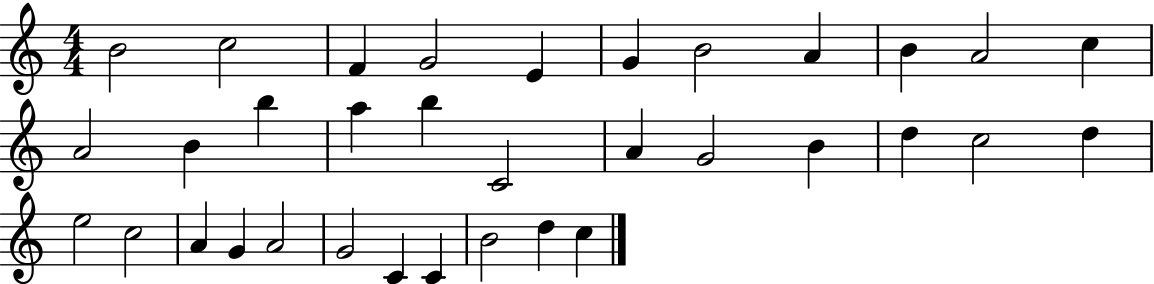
{
  \clef treble
  \numericTimeSignature
  \time 4/4
  \key c \major
  b'2 c''2 | f'4 g'2 e'4 | g'4 b'2 a'4 | b'4 a'2 c''4 | \break a'2 b'4 b''4 | a''4 b''4 c'2 | a'4 g'2 b'4 | d''4 c''2 d''4 | \break e''2 c''2 | a'4 g'4 a'2 | g'2 c'4 c'4 | b'2 d''4 c''4 | \break \bar "|."
}